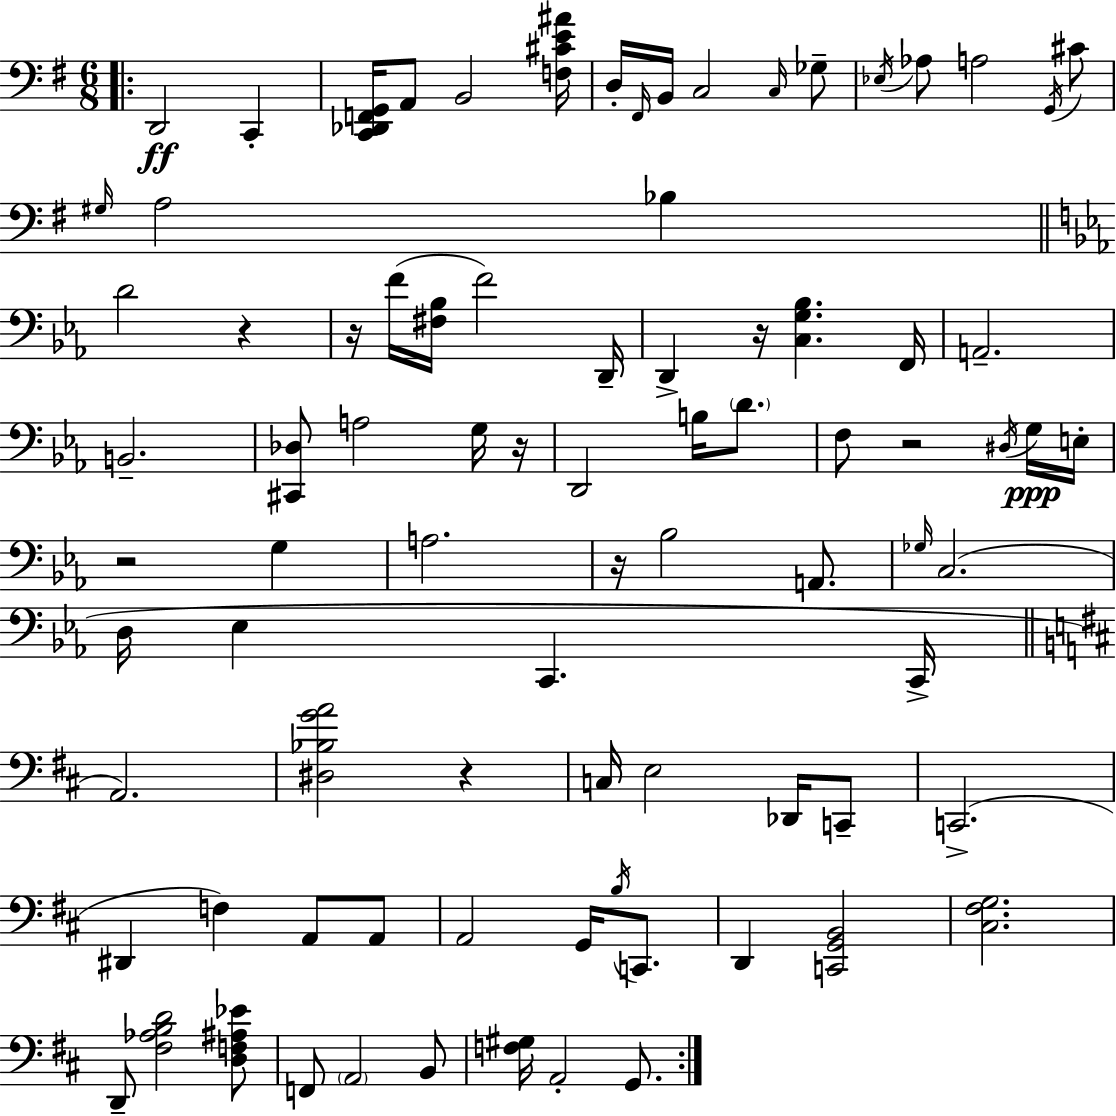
D2/h C2/q [C2,Db2,F2,G2]/s A2/e B2/h [F3,C#4,E4,A#4]/s D3/s {F#2/s} B2/s C3/h {C3/s} Gb3/e {Eb3/s} Ab3/e A3/h {G2/s} C#4/e {G#3/s} A3/h Bb3/q D4/h R/q R/s F4/s [F#3,Bb3]/s F4/h D2/s D2/q R/s [C3,G3,Bb3]/q. F2/s A2/h. B2/h. [C#2,Db3]/e A3/h G3/s R/s D2/h B3/s D4/e. F3/e R/h {D#3/s} G3/s E3/s R/h G3/q A3/h. R/s Bb3/h A2/e. {Gb3/s} C3/h. D3/s Eb3/q C2/q. C2/s A2/h. [D#3,Bb3,G4,A4]/h R/q C3/s E3/h Db2/s C2/e C2/h. D#2/q F3/q A2/e A2/e A2/h G2/s {B3/s} C2/e. D2/q [C2,G2,B2]/h [C#3,F#3,G3]/h. D2/e [F#3,Ab3,B3,D4]/h [D3,F3,A#3,Eb4]/e F2/e A2/h B2/e [F3,G#3]/s A2/h G2/e.